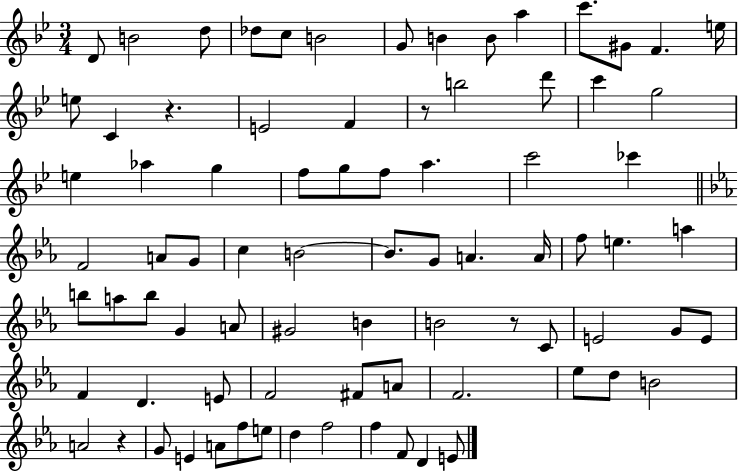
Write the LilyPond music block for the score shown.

{
  \clef treble
  \numericTimeSignature
  \time 3/4
  \key bes \major
  d'8 b'2 d''8 | des''8 c''8 b'2 | g'8 b'4 b'8 a''4 | c'''8. gis'8 f'4. e''16 | \break e''8 c'4 r4. | e'2 f'4 | r8 b''2 d'''8 | c'''4 g''2 | \break e''4 aes''4 g''4 | f''8 g''8 f''8 a''4. | c'''2 ces'''4 | \bar "||" \break \key c \minor f'2 a'8 g'8 | c''4 b'2~ | b'8. g'8 a'4. a'16 | f''8 e''4. a''4 | \break b''8 a''8 b''8 g'4 a'8 | gis'2 b'4 | b'2 r8 c'8 | e'2 g'8 e'8 | \break f'4 d'4. e'8 | f'2 fis'8 a'8 | f'2. | ees''8 d''8 b'2 | \break a'2 r4 | g'8 e'4 a'8 f''8 e''8 | d''4 f''2 | f''4 f'8 d'4 e'8 | \break \bar "|."
}